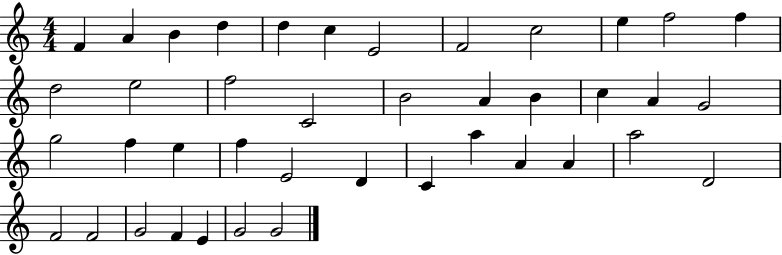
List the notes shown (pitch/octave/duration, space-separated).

F4/q A4/q B4/q D5/q D5/q C5/q E4/h F4/h C5/h E5/q F5/h F5/q D5/h E5/h F5/h C4/h B4/h A4/q B4/q C5/q A4/q G4/h G5/h F5/q E5/q F5/q E4/h D4/q C4/q A5/q A4/q A4/q A5/h D4/h F4/h F4/h G4/h F4/q E4/q G4/h G4/h